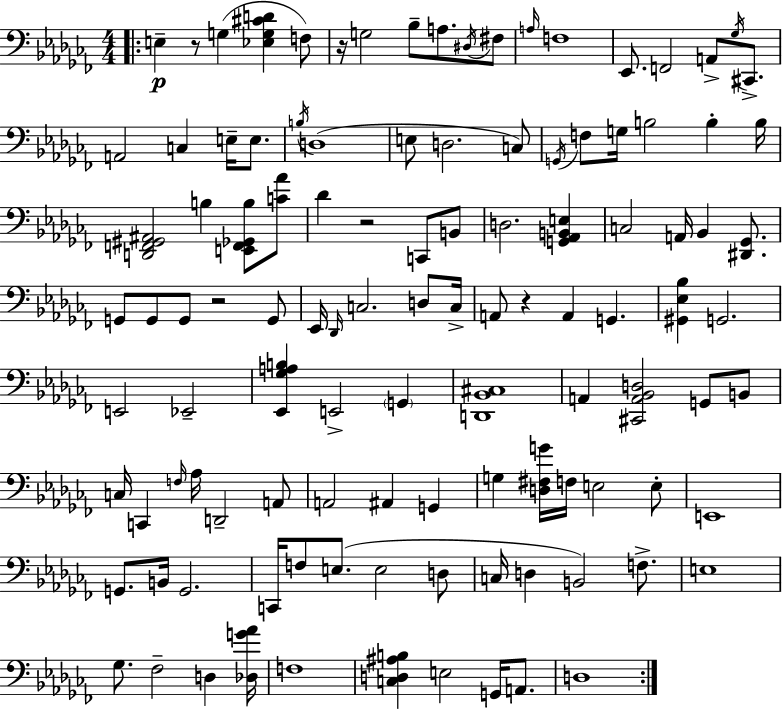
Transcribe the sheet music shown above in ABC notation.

X:1
T:
M:4/4
L:1/8
K:Abm clef=bass
|: !p!!tenuto!=E,2 z (=G,2 [_E,=G,^C=D]2 =F,) | z/2 =G,4 !tenuto!B, =A,3/2 {/^D,/2} ^F, | {=A,/2} =F,8 | E,,3/2 =F,,4 !accent!=A,, {/G,/2} !accent!^C,,3/2 |
=A,,4 =C,2 !tenuto!=E,/2 =E,3/2 | {/=B,/2} (=D,8 | =E, =D,6 =C,) | {/=G,,/2} =F, =G,/2 =B,4 .=B,2 =B,/2 |
[=D,,=F,,^G,,^A,,]4 =B,2 [=E,,=F,,_G,,=B,] [=C_A] | D2 z4 =C,, =B,, | =D,6 [=G,,A,,=B,,=E,]2 | =C,4 =A,,/2 B,,2 [^D,,G,,]3/2 |
=G,, =G,, =G,, z4 =G,, | E,,/2 {D,,/2} =C,6 =D, !accent!=C,/2 | =A,, z2 =A,,2 =G,,3 | [^G,,E,B,]2 =G,,6 |
=E,,4 !tenuto!_E,,4 | [E,,G,=A,=B,]2 !accent!=E,,4 =G,,2 | [=D,,B,,^C,]8 | =A,,2 [^C,,=A,,B,,=D,]4 =G,, =B,, |
=C,/2 =C,,2 {=F,/2} A,/2 !tenuto!=D,,4 =A,, | =A,,4 ^A,,2 =G,,2 | =G,2 [=D,^F,=G]/2 =F,/2 =E,4 .=E, | =E,,8 |
=G,,3/2 =B,,/2 =G,,6 | =C,,/2 =F, (=E,3/2 =E,4 =D, | =C,/2 =D,2 =B,,4) !accent!=F,3/2 | =E,8 |
G,3/2 !tenuto!F,4 =D,2 [_D,=GA]/2 | =F,8 | [=C,=D,^A,=B,]2 =E,4 =G,,/2 =A,,3/2 | =D,8 :|